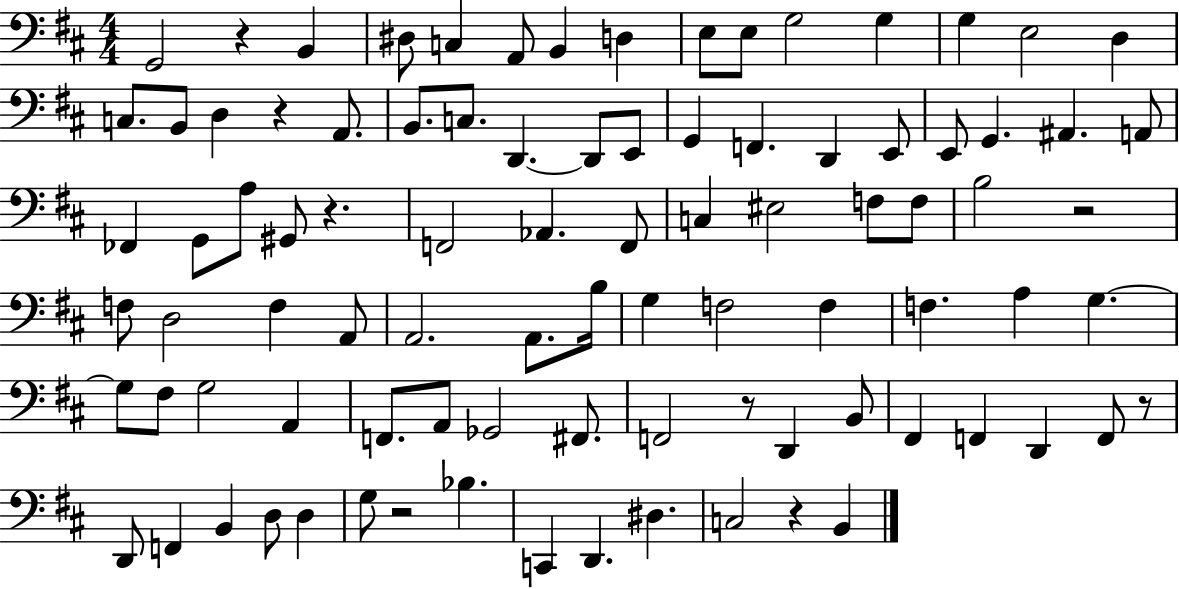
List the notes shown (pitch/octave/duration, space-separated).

G2/h R/q B2/q D#3/e C3/q A2/e B2/q D3/q E3/e E3/e G3/h G3/q G3/q E3/h D3/q C3/e. B2/e D3/q R/q A2/e. B2/e. C3/e. D2/q. D2/e E2/e G2/q F2/q. D2/q E2/e E2/e G2/q. A#2/q. A2/e Fb2/q G2/e A3/e G#2/e R/q. F2/h Ab2/q. F2/e C3/q E#3/h F3/e F3/e B3/h R/h F3/e D3/h F3/q A2/e A2/h. A2/e. B3/s G3/q F3/h F3/q F3/q. A3/q G3/q. G3/e F#3/e G3/h A2/q F2/e. A2/e Gb2/h F#2/e. F2/h R/e D2/q B2/e F#2/q F2/q D2/q F2/e R/e D2/e F2/q B2/q D3/e D3/q G3/e R/h Bb3/q. C2/q D2/q. D#3/q. C3/h R/q B2/q